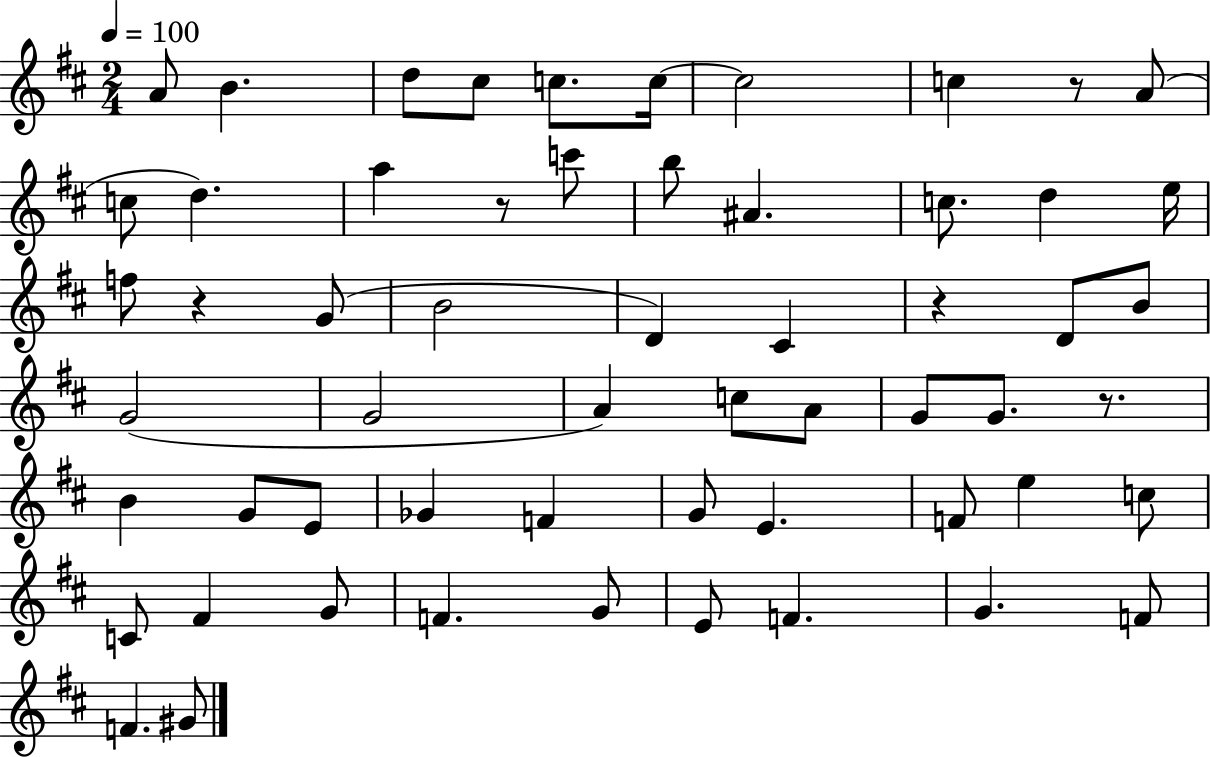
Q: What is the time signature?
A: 2/4